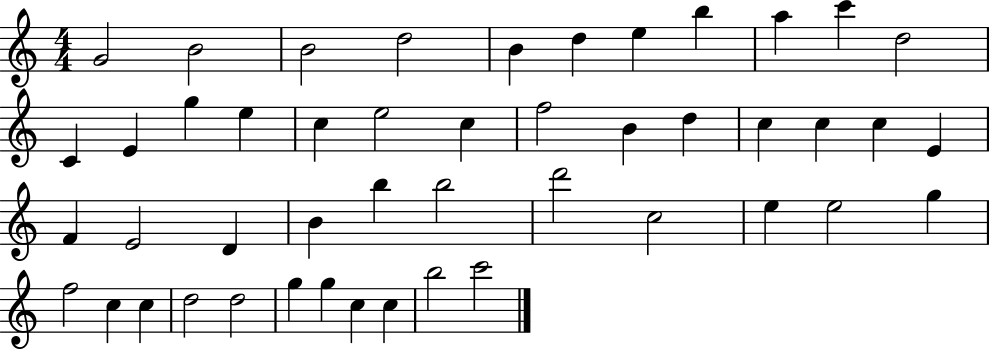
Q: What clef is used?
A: treble